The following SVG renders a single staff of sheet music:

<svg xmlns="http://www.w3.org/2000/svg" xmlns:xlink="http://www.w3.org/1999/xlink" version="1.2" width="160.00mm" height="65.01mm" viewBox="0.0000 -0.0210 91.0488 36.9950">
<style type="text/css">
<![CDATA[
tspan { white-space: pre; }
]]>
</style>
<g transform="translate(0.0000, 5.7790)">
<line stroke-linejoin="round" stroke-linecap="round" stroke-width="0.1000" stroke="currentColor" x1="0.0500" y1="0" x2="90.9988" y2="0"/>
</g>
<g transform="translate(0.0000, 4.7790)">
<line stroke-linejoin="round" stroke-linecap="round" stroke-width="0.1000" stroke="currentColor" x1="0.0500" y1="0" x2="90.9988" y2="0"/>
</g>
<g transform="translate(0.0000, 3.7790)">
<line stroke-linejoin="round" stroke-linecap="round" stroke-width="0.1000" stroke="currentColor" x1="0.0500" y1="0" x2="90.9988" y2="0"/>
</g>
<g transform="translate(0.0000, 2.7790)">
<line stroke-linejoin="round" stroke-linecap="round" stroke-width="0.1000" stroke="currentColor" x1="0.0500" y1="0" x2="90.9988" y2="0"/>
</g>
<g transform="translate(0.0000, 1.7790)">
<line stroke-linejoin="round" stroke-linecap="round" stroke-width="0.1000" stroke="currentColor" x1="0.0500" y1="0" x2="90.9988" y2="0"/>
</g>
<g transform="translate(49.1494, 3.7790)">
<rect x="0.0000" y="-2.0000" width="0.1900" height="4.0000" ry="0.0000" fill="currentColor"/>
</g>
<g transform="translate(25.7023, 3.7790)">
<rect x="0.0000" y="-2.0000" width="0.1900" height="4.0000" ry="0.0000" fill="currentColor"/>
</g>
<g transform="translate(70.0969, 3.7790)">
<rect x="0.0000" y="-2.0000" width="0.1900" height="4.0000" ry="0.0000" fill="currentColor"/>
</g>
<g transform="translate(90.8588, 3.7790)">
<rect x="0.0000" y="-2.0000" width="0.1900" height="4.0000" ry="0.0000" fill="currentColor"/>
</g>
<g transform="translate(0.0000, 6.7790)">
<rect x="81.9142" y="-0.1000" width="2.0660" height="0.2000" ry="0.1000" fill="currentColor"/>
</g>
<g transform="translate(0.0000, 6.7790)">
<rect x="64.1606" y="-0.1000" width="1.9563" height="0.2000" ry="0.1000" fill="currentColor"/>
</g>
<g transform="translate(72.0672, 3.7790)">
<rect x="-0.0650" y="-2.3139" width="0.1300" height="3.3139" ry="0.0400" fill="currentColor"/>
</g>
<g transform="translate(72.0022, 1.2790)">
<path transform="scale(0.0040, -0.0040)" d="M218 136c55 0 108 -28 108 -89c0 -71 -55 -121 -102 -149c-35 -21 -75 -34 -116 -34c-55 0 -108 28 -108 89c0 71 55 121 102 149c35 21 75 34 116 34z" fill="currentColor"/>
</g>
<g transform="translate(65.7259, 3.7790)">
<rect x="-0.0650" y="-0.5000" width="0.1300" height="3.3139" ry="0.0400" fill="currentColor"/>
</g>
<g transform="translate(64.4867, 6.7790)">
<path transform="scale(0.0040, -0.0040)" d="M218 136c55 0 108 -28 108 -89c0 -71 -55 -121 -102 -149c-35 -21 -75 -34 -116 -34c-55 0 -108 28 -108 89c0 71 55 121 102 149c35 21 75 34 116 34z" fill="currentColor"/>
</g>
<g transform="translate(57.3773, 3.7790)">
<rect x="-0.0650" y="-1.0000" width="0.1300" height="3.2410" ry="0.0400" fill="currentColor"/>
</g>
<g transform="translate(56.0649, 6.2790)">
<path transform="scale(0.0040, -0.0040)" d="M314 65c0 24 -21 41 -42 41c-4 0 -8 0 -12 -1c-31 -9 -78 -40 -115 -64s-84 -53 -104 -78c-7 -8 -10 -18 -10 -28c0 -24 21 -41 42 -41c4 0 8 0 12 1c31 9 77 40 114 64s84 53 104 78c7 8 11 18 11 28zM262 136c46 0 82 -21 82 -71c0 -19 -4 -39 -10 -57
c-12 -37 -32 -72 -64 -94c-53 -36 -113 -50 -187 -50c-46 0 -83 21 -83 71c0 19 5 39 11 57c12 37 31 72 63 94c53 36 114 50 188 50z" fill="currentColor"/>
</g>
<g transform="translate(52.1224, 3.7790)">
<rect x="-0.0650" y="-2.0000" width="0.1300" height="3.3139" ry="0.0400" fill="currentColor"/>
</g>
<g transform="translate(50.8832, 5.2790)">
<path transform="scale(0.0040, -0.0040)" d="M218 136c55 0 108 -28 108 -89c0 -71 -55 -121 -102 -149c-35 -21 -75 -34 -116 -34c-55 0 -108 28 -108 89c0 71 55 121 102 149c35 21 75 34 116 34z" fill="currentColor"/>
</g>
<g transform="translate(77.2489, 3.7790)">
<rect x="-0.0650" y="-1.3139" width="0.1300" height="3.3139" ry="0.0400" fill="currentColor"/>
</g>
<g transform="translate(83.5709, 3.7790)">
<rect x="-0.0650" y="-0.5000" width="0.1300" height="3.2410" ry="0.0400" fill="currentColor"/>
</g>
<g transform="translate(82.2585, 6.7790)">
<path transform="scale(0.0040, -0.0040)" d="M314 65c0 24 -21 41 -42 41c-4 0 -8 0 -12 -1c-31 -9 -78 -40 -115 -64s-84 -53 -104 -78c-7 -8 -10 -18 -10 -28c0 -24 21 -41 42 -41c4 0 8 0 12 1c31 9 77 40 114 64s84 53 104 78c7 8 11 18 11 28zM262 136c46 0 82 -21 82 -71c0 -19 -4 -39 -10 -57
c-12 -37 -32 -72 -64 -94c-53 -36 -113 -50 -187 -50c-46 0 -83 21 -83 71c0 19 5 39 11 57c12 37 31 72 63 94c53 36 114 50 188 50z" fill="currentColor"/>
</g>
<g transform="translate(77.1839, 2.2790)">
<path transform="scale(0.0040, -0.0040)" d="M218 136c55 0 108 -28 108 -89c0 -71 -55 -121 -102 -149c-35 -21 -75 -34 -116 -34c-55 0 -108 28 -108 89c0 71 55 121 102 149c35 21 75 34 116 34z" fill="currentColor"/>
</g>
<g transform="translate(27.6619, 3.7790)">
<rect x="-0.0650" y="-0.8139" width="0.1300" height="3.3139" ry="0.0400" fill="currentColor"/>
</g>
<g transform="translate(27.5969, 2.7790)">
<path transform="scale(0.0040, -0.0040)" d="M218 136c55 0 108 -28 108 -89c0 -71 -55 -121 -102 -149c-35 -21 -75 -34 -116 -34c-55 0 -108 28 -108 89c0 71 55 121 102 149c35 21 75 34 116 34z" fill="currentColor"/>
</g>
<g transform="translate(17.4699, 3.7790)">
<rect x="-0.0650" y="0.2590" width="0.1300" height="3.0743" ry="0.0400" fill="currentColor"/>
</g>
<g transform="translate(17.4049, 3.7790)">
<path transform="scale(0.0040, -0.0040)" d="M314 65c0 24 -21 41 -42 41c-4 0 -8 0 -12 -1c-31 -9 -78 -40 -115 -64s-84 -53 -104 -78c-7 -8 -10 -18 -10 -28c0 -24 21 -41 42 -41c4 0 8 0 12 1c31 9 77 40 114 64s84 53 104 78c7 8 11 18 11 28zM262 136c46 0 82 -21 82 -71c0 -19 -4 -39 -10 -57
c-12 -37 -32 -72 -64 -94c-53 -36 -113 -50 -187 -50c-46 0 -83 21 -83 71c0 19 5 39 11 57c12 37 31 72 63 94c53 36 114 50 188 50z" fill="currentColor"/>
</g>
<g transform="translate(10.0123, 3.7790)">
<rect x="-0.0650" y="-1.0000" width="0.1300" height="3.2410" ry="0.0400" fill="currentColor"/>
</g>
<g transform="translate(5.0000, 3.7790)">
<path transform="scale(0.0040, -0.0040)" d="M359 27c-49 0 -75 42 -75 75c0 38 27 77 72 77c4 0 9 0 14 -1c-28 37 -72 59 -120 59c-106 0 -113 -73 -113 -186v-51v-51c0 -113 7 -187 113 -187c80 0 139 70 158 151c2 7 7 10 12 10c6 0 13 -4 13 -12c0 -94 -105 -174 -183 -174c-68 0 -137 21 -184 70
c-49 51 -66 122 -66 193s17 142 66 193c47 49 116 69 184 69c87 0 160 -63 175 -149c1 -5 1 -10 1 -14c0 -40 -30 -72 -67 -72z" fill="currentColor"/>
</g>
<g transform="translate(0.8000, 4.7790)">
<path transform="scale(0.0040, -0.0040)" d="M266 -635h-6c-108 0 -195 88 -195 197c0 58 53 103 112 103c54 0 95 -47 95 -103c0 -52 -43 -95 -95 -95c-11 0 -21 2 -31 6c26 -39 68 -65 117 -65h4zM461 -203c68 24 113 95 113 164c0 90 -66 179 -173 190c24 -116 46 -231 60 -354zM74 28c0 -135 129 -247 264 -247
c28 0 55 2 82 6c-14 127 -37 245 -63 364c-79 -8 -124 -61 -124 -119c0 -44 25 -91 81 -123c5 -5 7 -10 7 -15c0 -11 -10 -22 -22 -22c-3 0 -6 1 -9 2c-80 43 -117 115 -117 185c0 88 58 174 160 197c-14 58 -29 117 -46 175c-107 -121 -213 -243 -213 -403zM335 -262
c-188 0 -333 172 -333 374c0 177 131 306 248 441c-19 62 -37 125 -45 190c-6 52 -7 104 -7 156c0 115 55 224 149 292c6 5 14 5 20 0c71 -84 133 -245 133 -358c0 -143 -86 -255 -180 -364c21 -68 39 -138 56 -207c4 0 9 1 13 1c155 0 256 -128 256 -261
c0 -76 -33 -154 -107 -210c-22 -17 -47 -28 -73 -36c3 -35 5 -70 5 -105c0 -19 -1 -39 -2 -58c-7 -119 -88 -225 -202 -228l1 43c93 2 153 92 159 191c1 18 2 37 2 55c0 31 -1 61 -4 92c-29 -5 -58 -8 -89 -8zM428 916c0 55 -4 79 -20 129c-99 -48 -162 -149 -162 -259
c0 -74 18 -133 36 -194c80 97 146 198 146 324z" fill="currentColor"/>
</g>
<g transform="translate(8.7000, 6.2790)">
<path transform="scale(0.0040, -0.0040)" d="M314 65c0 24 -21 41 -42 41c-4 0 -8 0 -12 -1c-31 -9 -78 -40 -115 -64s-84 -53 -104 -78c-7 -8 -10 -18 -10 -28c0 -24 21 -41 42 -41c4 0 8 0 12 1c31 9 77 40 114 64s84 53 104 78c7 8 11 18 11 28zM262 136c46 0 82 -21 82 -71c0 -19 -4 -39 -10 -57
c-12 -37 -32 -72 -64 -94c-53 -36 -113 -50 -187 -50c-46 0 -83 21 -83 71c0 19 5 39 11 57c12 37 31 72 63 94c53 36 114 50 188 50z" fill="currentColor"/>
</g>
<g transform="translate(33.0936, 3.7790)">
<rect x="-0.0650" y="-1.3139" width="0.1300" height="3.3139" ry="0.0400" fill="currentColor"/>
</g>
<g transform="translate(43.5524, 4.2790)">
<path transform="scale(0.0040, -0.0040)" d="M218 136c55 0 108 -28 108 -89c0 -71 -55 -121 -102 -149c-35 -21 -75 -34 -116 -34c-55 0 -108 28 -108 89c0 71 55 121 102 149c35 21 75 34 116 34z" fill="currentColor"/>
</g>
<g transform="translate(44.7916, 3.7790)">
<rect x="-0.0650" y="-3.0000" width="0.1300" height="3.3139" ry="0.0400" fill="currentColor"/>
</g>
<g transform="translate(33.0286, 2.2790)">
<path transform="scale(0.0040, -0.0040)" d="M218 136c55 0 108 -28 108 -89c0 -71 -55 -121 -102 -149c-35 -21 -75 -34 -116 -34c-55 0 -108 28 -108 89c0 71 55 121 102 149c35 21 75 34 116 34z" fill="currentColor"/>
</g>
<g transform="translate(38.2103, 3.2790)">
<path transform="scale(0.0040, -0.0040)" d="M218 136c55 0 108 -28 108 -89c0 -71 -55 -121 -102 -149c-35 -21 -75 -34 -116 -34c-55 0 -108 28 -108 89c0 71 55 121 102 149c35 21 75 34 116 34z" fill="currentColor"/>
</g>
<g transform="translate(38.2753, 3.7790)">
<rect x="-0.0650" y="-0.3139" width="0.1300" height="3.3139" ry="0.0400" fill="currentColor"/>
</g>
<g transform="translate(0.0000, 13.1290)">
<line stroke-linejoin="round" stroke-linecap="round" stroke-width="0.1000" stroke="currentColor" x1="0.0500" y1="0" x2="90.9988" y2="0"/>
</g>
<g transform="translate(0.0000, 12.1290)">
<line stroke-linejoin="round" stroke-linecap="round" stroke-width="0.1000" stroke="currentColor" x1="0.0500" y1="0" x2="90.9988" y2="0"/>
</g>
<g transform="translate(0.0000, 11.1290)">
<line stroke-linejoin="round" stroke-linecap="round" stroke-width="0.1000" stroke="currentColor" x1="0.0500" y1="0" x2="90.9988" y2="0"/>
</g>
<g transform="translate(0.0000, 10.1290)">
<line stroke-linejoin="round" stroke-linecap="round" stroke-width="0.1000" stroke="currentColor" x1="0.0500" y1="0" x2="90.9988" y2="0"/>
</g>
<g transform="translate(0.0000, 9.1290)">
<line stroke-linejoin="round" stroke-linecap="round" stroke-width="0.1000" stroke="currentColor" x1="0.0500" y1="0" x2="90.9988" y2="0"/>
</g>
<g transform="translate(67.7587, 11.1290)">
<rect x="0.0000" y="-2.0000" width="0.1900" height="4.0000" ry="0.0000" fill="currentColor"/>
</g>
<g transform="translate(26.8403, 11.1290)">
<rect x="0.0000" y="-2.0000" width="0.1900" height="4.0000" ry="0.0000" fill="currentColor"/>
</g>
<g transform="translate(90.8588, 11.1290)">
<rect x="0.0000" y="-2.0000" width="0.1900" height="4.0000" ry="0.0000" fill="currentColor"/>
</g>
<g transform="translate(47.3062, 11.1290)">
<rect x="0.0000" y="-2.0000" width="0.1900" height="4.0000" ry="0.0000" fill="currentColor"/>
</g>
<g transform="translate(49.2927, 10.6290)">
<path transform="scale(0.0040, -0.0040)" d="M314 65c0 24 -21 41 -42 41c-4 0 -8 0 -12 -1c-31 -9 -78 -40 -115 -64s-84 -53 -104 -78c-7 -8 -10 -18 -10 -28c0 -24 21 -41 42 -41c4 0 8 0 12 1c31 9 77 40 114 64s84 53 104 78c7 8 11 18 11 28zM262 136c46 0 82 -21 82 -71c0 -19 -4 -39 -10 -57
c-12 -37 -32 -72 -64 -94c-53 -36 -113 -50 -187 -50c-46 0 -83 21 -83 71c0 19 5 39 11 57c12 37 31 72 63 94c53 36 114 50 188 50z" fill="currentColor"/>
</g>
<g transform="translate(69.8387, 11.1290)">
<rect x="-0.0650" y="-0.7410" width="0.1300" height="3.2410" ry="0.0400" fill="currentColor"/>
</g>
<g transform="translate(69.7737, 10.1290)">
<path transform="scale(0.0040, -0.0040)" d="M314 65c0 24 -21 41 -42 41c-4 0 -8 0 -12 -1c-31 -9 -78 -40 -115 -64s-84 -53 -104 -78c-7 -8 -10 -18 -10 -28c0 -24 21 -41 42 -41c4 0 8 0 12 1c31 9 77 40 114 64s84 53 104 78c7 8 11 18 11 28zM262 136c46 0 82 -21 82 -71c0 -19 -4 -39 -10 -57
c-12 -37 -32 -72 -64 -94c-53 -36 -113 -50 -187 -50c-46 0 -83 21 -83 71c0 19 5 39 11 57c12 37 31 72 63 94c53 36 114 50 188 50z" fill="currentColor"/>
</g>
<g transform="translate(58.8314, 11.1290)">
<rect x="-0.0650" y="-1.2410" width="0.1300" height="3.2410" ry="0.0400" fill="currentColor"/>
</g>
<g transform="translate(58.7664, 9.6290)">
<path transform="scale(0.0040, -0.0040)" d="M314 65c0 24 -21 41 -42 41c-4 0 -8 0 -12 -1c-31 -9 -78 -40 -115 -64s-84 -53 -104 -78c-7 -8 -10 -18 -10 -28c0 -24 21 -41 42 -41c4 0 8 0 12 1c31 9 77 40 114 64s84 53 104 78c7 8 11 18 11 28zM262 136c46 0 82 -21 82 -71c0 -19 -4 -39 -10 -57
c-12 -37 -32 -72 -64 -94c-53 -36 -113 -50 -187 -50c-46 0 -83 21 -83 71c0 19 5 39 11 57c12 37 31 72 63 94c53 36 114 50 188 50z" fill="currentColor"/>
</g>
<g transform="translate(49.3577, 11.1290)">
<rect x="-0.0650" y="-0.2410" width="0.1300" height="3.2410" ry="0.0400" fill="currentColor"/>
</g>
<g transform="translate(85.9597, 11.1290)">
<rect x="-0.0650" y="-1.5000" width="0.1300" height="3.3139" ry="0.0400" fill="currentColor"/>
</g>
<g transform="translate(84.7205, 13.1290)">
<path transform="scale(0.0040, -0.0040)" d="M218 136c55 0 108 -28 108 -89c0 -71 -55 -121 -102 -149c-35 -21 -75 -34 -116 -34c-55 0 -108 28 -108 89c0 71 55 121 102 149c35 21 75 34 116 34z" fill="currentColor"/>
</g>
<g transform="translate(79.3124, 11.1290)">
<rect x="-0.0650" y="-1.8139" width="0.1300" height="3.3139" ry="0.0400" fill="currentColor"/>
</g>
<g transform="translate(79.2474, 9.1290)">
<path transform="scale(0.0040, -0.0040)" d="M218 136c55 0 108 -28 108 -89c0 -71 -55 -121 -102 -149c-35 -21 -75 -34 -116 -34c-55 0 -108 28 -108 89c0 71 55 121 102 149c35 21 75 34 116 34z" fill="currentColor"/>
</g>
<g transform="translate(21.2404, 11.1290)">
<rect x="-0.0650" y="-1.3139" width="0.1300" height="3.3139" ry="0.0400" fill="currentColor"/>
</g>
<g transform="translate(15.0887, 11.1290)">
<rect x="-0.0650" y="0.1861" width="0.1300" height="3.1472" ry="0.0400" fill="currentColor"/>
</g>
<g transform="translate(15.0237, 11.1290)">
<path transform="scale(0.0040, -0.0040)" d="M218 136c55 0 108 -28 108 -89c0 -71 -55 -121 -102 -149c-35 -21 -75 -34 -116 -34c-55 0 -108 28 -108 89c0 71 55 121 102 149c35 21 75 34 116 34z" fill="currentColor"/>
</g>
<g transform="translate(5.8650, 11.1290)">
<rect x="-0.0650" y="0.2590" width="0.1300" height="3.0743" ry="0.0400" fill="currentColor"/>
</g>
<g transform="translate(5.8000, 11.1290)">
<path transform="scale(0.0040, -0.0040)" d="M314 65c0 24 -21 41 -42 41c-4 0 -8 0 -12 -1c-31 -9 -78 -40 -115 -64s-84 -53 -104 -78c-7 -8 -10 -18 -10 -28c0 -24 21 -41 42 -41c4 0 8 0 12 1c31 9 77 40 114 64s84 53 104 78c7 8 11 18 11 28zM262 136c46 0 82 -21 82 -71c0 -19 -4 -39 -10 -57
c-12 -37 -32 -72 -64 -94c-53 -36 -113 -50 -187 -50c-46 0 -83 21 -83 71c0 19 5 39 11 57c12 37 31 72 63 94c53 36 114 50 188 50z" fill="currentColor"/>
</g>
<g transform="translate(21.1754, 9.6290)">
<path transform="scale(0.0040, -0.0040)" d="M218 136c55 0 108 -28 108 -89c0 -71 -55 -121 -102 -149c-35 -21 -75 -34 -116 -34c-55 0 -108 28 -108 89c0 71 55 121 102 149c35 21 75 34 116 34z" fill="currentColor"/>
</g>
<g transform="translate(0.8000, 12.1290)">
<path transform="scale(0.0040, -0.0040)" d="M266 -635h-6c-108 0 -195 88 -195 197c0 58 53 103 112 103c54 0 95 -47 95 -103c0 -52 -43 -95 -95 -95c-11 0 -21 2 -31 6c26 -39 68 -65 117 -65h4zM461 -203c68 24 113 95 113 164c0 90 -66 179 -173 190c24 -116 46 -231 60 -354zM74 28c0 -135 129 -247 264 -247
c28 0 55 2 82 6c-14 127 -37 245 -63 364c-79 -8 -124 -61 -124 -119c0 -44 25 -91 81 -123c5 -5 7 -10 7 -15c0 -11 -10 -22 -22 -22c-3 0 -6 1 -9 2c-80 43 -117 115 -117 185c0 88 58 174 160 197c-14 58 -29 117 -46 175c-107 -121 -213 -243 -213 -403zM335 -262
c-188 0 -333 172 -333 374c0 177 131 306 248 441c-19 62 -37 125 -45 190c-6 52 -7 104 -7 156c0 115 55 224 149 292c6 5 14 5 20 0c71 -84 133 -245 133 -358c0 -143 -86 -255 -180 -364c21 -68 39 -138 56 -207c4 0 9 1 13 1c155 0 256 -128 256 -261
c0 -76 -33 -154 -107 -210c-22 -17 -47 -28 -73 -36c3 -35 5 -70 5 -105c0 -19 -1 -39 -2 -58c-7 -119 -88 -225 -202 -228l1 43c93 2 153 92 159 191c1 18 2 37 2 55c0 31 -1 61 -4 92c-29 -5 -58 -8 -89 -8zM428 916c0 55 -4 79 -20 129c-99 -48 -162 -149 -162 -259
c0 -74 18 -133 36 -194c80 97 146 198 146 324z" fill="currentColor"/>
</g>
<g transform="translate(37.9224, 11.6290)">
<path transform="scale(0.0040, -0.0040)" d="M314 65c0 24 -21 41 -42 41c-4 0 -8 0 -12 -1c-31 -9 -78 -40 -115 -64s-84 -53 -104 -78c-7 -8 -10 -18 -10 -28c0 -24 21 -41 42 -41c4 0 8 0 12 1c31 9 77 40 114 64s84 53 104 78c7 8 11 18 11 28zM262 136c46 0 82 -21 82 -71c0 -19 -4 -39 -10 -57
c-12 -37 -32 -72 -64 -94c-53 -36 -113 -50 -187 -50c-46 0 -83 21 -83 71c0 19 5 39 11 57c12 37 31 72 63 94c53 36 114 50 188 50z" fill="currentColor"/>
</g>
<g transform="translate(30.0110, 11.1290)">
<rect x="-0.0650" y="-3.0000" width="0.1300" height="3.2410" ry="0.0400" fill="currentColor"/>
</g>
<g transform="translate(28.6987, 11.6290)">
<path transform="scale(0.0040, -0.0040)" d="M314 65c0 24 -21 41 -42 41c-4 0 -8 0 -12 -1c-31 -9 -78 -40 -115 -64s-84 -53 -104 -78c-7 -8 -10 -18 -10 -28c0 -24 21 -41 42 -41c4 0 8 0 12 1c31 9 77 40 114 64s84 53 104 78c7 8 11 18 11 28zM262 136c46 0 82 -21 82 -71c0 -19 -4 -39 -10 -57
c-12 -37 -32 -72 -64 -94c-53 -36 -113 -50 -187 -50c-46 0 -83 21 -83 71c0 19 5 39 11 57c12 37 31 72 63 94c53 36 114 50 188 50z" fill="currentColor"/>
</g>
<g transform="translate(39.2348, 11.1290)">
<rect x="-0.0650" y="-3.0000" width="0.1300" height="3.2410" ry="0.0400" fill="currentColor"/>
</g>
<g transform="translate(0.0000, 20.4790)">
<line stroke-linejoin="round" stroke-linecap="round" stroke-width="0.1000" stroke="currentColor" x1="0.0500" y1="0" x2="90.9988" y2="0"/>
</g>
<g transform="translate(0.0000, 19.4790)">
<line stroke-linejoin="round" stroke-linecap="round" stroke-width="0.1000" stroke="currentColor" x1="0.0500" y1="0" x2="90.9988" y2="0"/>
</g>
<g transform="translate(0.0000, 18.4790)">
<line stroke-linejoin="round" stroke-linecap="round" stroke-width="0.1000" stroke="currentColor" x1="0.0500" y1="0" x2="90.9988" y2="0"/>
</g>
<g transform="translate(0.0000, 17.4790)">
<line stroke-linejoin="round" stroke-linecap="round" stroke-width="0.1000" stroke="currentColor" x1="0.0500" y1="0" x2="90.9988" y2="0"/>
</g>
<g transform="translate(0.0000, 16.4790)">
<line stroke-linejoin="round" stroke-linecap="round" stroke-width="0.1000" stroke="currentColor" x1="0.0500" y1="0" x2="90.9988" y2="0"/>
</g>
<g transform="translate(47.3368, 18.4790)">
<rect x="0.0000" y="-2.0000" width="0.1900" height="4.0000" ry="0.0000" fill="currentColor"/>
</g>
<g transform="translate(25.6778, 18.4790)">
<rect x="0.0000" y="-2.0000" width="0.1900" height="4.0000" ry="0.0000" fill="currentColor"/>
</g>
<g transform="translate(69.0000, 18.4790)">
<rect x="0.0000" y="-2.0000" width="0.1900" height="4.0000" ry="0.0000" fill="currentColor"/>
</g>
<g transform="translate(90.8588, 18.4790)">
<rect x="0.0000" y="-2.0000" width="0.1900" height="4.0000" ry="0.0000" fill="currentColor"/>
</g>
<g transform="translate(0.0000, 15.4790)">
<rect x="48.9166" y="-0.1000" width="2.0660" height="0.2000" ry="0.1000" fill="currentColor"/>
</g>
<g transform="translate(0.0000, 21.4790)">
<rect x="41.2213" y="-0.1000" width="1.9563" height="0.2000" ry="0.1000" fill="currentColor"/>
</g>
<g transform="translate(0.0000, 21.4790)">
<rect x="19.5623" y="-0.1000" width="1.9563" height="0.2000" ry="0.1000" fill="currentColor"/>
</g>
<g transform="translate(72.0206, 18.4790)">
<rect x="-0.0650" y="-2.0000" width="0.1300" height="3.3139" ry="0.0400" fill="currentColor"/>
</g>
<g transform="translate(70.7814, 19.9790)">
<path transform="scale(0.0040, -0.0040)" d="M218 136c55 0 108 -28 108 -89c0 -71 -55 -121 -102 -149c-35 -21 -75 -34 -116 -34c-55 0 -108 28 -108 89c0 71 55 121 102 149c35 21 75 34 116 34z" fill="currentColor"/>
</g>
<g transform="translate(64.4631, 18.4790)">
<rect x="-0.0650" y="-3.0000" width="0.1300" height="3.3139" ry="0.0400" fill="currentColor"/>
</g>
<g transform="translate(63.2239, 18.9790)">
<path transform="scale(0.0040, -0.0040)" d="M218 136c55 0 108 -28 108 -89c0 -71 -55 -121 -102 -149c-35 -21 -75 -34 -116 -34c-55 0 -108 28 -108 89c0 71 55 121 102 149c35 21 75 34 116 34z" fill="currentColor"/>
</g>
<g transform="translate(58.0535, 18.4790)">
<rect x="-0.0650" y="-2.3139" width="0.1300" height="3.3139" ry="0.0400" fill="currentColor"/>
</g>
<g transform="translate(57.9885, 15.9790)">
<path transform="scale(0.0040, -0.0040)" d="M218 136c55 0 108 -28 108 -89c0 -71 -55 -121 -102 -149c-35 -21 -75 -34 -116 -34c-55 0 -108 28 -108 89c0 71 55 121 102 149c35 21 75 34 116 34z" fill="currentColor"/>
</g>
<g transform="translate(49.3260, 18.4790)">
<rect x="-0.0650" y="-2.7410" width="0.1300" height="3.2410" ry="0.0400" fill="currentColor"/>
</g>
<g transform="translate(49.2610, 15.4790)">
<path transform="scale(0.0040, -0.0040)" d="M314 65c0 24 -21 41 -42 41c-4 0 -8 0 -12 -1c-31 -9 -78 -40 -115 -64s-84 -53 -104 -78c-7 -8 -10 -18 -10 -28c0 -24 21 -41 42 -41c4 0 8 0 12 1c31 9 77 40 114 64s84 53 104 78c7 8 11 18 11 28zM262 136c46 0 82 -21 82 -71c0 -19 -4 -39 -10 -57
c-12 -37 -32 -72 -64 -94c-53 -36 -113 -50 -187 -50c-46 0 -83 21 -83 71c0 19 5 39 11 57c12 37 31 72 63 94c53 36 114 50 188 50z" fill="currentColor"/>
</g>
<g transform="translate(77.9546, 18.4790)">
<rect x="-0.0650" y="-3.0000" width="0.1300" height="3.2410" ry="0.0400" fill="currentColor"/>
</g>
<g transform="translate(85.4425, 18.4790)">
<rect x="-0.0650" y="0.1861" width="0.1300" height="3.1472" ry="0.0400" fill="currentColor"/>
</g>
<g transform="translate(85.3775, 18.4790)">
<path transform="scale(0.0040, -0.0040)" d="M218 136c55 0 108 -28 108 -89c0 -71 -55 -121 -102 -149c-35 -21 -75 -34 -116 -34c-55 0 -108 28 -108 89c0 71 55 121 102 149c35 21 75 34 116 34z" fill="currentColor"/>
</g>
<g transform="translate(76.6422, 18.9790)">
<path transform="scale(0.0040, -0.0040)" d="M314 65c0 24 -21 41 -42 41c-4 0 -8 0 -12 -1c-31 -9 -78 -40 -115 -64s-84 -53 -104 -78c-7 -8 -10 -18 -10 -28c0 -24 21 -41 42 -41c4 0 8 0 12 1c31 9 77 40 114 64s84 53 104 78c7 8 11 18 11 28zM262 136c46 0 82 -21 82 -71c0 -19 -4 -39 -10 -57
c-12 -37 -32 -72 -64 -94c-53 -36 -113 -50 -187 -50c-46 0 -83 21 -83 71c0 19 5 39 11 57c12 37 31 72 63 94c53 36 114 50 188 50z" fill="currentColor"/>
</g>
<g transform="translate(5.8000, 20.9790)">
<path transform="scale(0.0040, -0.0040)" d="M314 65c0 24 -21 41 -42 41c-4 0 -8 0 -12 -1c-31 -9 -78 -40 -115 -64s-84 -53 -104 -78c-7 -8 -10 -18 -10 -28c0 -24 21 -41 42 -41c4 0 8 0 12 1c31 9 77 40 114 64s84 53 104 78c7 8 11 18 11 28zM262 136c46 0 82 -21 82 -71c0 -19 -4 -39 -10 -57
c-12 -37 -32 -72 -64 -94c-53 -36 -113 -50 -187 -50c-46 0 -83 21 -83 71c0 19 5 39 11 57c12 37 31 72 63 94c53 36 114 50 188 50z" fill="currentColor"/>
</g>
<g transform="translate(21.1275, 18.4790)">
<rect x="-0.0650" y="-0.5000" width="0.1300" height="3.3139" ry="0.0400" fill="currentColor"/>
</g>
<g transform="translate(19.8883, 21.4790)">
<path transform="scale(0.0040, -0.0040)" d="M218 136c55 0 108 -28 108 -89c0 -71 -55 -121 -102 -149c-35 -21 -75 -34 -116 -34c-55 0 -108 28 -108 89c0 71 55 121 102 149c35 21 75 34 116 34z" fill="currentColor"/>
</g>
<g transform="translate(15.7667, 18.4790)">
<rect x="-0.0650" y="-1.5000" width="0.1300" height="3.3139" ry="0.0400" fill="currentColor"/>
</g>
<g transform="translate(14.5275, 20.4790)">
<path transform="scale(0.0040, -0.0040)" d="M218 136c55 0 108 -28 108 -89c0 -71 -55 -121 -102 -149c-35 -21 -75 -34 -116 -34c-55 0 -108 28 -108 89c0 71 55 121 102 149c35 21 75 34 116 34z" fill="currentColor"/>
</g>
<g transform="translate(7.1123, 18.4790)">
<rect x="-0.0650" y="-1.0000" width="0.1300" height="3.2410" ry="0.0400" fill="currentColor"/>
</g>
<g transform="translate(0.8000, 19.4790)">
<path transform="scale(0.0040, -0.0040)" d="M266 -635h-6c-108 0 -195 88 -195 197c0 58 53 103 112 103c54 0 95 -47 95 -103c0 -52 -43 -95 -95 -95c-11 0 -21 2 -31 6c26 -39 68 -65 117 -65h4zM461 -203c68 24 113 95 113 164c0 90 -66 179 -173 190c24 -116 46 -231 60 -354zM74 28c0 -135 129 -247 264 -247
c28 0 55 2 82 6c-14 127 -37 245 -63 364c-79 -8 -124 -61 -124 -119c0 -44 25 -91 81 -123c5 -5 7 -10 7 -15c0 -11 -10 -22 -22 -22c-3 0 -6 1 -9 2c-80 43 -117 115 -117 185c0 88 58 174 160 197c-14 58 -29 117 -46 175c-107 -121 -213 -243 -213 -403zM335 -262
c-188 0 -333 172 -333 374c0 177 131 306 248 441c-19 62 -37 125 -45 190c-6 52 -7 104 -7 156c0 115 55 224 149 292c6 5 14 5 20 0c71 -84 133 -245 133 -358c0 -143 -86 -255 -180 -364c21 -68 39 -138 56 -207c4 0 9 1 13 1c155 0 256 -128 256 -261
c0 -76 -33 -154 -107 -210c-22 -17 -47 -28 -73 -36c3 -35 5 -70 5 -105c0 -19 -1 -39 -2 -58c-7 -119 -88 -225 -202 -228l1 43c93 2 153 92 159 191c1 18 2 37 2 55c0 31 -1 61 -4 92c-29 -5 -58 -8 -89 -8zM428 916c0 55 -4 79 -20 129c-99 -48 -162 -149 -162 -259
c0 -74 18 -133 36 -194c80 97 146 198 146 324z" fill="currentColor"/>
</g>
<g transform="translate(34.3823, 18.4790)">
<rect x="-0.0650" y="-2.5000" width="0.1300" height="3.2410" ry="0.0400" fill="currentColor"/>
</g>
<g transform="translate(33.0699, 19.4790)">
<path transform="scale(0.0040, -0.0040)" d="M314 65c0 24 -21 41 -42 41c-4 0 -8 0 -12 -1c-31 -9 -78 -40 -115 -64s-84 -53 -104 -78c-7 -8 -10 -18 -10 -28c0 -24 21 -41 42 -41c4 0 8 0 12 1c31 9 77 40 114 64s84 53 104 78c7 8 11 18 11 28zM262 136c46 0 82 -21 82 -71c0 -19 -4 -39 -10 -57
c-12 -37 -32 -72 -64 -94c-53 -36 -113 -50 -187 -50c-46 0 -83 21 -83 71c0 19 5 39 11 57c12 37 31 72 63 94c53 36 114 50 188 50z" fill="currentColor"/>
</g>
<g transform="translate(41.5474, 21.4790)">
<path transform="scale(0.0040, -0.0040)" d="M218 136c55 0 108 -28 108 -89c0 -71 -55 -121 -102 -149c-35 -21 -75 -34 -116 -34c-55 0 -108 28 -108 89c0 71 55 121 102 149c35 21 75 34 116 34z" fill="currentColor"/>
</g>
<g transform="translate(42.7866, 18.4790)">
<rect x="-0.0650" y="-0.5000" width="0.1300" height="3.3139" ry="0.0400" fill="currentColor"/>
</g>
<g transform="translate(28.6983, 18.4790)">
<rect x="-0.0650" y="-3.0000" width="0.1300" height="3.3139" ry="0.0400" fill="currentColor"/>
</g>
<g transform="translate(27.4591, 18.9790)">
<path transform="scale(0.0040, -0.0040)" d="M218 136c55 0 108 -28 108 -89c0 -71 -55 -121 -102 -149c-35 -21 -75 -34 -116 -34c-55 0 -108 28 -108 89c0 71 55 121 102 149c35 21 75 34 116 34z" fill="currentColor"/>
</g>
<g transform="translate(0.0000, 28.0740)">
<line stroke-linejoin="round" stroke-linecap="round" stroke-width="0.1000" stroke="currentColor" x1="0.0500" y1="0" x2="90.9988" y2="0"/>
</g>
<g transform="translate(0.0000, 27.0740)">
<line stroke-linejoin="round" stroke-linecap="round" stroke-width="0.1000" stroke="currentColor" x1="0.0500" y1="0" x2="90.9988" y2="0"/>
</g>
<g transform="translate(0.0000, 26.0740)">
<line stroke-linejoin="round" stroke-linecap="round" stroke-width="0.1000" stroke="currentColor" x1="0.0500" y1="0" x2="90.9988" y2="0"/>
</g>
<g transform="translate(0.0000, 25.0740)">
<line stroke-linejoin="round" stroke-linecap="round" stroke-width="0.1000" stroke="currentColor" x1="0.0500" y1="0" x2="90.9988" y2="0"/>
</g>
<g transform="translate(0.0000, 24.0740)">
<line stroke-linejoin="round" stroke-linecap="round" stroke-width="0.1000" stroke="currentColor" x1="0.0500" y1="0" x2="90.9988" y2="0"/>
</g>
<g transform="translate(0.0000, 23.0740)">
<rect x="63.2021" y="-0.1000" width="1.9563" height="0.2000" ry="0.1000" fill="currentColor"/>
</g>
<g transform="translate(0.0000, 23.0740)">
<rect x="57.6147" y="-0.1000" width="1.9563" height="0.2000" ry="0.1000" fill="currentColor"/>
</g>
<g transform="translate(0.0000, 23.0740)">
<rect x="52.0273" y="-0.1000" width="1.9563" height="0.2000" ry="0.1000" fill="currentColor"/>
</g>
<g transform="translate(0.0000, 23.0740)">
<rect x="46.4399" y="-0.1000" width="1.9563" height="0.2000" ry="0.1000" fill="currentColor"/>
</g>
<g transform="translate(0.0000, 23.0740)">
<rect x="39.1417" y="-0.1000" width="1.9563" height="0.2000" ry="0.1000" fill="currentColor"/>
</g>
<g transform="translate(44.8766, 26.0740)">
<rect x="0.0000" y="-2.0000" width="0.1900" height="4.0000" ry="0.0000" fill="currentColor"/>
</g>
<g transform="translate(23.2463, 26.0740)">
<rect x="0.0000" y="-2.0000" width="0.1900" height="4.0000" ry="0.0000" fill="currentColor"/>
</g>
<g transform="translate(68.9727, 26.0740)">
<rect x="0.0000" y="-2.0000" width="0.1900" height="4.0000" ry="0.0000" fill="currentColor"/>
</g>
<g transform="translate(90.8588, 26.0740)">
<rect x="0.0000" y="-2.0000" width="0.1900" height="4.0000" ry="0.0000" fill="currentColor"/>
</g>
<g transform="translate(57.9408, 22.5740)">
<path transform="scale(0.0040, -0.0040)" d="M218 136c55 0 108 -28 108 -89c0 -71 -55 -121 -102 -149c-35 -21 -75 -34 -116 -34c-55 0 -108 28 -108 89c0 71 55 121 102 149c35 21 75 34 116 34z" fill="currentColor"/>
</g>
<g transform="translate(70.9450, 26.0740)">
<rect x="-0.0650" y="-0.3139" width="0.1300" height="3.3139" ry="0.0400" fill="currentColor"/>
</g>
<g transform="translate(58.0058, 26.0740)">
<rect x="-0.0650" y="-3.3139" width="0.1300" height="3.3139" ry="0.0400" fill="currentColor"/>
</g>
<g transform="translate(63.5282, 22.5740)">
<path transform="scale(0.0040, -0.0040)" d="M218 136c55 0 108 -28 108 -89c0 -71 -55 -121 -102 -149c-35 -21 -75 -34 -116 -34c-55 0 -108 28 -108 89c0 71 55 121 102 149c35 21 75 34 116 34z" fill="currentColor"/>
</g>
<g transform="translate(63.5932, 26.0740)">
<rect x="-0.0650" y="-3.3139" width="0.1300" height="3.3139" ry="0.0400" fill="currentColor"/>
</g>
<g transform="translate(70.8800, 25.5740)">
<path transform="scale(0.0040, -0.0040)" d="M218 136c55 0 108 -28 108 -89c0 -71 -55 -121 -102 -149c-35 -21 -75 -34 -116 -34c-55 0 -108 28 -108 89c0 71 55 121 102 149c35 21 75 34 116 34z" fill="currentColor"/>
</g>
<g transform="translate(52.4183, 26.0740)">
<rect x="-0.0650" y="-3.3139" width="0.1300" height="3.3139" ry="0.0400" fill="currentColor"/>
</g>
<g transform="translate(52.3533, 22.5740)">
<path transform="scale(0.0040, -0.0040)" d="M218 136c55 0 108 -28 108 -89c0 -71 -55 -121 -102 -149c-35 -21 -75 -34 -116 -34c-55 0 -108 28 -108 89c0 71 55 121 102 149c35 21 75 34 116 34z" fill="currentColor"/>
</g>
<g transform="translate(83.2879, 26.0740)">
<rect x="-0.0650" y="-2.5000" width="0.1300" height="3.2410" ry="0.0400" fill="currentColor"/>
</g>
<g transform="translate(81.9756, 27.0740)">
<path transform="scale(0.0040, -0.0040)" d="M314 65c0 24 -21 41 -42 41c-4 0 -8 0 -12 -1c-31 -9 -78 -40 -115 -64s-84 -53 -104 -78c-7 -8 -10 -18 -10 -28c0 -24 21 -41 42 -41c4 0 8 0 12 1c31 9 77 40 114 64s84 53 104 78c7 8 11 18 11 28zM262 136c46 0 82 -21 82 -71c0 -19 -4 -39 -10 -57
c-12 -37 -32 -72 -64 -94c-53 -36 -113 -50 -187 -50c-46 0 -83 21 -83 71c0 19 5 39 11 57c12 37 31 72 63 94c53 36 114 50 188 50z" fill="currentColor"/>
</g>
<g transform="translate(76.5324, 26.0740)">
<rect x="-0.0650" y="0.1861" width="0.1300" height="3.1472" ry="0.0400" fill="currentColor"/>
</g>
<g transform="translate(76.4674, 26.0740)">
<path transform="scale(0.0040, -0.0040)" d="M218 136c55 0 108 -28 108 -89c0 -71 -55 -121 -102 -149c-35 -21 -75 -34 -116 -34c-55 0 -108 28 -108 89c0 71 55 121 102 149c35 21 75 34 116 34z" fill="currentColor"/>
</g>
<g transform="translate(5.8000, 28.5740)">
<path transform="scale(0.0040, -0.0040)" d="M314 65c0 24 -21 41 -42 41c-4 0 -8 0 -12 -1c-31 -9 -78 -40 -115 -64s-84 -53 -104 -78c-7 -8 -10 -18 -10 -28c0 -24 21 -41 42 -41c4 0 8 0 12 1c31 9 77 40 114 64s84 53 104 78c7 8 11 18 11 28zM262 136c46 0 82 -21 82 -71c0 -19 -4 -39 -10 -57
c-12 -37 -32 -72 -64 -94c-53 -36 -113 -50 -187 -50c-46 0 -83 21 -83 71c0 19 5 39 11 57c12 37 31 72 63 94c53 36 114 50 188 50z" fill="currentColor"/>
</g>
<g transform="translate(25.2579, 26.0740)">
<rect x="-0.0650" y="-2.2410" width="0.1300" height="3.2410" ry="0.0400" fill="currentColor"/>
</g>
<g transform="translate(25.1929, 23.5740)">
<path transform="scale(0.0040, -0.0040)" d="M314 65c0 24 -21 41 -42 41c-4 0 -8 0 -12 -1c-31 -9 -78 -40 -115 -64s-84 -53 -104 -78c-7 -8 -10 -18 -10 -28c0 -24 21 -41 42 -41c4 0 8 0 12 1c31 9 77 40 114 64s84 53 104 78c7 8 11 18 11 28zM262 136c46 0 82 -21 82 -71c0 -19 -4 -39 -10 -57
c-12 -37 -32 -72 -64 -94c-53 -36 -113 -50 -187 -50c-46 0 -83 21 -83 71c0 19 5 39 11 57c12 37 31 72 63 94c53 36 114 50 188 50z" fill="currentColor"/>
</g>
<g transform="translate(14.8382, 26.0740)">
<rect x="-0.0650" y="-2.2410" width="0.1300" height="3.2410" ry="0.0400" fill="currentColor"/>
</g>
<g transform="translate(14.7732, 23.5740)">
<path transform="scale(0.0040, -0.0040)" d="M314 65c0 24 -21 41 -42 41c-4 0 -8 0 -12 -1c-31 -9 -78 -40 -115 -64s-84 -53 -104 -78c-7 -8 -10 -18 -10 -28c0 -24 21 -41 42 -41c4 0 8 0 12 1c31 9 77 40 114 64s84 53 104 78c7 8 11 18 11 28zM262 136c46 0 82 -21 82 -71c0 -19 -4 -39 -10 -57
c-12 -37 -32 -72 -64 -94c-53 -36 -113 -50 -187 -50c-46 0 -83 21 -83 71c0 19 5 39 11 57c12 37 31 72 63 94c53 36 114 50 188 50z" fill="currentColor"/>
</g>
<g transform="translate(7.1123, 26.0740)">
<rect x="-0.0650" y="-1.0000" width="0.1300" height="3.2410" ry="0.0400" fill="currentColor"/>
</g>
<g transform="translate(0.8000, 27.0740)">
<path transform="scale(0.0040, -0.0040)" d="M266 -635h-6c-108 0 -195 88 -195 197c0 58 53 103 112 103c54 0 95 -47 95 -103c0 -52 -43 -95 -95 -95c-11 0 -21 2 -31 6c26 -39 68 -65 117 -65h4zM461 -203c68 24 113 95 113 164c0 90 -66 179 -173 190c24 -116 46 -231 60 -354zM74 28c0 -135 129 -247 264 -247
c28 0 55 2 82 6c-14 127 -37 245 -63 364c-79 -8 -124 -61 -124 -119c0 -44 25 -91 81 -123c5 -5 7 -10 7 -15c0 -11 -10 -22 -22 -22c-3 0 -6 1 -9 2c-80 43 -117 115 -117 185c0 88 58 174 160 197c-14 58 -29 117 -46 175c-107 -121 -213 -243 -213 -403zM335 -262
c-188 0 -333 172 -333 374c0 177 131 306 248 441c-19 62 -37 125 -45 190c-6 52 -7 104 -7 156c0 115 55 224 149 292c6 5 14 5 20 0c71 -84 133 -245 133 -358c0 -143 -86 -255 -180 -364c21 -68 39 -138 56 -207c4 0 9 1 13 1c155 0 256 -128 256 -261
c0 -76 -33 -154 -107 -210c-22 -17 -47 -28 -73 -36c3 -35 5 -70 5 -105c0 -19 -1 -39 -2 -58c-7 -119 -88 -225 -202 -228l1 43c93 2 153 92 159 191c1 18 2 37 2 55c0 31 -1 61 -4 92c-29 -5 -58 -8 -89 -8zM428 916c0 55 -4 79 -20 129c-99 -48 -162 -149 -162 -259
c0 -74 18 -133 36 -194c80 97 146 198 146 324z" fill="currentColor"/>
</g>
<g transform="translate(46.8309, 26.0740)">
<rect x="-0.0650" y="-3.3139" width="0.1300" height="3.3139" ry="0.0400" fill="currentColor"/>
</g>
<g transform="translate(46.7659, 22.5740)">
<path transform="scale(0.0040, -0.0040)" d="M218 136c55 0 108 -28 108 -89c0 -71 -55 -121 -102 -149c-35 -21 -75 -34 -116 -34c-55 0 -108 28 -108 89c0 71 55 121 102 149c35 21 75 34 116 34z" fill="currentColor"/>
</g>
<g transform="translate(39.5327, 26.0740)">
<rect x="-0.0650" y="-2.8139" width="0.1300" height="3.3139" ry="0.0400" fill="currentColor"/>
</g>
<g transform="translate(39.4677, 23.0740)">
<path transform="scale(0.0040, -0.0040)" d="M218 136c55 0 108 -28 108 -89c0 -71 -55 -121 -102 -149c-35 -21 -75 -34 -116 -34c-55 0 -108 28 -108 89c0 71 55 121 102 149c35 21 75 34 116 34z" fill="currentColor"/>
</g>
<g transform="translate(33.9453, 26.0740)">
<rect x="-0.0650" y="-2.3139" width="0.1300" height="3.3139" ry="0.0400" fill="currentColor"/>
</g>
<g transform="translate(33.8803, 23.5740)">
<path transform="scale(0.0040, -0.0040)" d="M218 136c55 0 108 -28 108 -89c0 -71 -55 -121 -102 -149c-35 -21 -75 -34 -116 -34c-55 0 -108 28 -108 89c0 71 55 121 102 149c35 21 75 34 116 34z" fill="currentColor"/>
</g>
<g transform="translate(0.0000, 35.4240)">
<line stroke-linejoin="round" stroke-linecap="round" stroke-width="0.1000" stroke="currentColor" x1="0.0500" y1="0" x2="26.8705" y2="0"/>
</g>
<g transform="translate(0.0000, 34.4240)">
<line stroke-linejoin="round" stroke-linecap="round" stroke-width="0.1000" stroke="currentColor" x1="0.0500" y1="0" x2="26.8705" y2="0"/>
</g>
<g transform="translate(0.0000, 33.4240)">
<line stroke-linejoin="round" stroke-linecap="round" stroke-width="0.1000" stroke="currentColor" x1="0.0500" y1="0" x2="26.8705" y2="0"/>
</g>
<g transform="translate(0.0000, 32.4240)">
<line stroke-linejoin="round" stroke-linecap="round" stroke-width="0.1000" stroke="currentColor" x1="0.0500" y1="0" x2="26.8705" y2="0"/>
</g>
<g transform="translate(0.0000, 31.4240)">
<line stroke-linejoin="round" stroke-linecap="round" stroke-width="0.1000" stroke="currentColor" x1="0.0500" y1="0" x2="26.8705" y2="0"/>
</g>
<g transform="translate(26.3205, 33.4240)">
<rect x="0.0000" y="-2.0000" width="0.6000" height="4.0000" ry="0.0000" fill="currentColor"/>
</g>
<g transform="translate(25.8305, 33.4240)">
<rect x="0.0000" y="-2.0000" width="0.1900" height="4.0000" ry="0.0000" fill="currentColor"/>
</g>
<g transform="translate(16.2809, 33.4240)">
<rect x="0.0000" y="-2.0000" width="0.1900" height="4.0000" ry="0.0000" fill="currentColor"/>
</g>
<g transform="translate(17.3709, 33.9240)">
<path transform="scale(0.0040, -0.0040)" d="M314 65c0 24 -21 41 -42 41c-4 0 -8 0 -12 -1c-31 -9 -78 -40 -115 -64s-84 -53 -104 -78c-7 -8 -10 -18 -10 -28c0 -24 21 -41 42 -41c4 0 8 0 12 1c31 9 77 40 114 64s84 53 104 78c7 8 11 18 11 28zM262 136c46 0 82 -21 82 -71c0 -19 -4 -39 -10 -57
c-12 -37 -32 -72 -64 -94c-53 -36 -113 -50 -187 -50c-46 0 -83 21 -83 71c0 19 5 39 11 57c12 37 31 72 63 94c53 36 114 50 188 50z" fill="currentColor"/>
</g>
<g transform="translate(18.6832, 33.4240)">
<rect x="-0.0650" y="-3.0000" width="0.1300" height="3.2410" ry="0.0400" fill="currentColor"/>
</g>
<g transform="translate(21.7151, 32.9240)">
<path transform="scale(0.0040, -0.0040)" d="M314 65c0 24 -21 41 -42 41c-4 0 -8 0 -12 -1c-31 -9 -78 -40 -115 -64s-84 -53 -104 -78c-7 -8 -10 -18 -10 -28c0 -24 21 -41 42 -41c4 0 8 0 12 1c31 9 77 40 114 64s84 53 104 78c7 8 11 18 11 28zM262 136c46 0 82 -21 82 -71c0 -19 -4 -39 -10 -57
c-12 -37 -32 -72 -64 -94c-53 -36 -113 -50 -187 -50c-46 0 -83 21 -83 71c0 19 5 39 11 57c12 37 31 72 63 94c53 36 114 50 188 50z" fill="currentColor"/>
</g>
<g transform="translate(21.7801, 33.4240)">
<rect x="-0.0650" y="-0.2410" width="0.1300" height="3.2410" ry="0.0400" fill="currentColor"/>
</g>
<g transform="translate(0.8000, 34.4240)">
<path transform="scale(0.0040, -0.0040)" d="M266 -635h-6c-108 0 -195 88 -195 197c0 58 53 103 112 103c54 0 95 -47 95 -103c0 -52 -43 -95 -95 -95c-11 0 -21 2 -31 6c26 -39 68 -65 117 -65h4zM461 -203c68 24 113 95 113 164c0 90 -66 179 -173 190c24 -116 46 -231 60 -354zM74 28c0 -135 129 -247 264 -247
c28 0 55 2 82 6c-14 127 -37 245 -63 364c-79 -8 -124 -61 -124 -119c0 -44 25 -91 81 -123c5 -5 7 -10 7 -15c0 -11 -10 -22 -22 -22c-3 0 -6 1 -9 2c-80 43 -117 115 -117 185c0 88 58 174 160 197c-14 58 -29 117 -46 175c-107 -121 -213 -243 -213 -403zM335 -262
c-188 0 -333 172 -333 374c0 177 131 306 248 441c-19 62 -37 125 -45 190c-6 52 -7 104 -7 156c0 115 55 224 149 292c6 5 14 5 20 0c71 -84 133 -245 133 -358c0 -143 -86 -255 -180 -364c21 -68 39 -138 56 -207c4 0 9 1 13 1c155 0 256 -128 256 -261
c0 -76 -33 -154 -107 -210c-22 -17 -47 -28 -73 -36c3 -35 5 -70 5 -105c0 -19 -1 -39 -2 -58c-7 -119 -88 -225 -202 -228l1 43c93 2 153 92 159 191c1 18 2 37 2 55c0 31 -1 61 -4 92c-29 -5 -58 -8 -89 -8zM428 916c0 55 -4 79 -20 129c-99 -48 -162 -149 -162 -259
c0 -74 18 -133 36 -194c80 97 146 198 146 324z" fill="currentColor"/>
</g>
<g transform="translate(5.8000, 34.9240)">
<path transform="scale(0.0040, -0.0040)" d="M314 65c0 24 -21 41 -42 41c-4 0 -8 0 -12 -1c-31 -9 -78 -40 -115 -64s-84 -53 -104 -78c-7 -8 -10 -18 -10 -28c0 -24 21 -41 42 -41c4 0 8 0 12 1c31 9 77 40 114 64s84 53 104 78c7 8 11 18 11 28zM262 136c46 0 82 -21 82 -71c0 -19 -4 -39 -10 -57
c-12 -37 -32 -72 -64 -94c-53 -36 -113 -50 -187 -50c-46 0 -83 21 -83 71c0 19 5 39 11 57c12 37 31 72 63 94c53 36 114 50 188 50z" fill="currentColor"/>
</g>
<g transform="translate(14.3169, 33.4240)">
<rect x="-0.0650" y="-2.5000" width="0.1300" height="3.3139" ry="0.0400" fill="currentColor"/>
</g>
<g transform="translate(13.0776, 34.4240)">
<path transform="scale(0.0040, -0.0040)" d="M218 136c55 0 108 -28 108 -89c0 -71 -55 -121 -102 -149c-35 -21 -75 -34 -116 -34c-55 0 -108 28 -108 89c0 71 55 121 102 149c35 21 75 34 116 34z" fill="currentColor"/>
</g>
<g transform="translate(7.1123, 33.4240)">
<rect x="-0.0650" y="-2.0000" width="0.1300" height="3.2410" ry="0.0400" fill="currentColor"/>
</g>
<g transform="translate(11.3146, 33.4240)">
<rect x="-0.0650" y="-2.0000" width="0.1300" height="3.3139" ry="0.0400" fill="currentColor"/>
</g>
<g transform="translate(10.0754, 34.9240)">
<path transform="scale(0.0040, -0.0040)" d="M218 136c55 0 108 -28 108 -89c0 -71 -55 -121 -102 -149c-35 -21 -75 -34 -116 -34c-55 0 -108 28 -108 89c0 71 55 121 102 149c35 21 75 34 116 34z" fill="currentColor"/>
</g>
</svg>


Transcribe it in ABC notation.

X:1
T:
M:C
L:1/8
K:C
D4 B4 | d2 e2 c2 A2 | F2 D4 C2 | g2 e2 C4 |
B4 B2 e2 | A4 A4 | c4 e4 | d4 f2 E2 |
D4 E2 C2 | A2 G4 C2 | a4 g2 A2 | F2 A4 B2 |
D4 g4 | g4 g2 a2 | b2 b2 b2 b2 | c2 B2 G4 |
F4 F2 G2 | A4 c4 |]